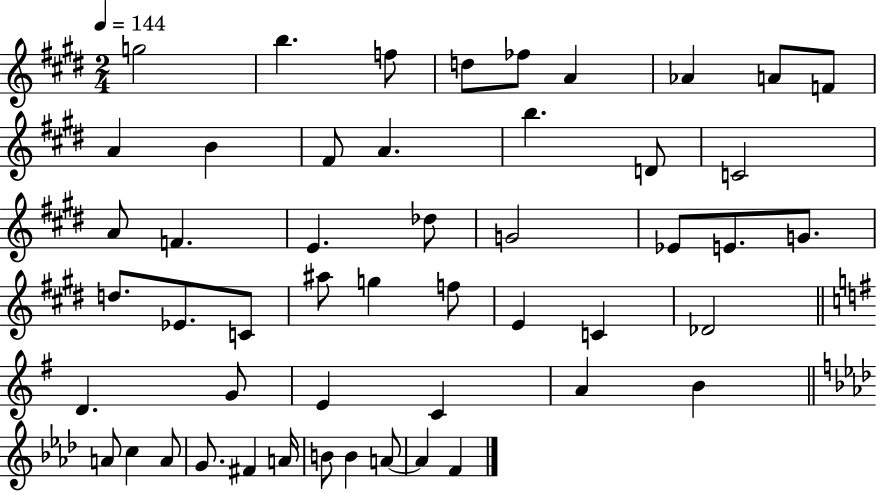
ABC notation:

X:1
T:
M:2/4
L:1/8
Q:1/4=144
K:E
=g4 | b3 =f | =d _f A2 | _A2 =A =F |
A2 B2 | F A3 | b3 =D | =C4 |
A =F3 | E3 _d | =G4 | _E =E3/2 =G3/2 |
=d3/2 _E3/2 =C | ^a =g2 =f | E2 =C2 | _D4 ||
K:Em
D3 G | E2 C2 | A2 B2 ||
K:Ab
=A c2 =A | G3/2 ^F2 =A/2 | =B =B2 =A- | =A2 F2 |]